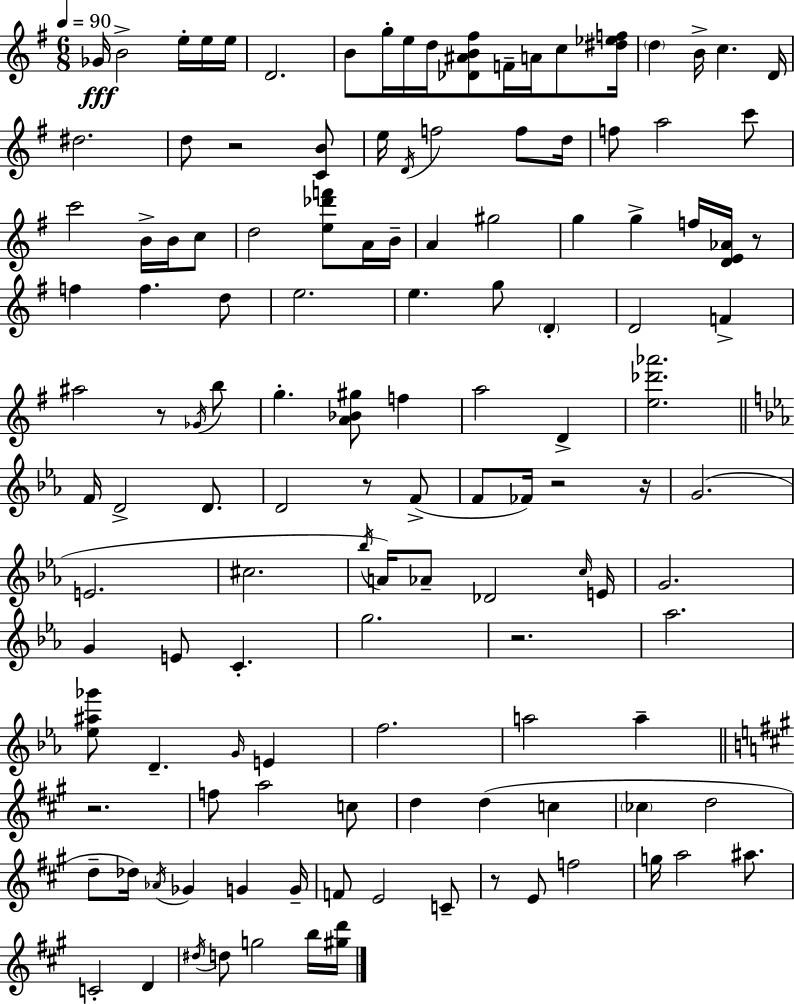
X:1
T:
M:6/8
L:1/8
Q:1/4=90
K:G
!fff!_G/2 !accent!B4 .e/2 e/2 e/2 | D6 | B .g/2 e/2 d/2 [_D^ABf] !tenuto!=F/2 =A/2 c [^d_e=f]/2 | d2 !accent!B/2 c3 D/2 |
^d6 | d z4 [CB] | e/2 {/D/2} =f4 =f d/2 | =f a4 c' |
c'4 !accent!B/2 B/2 c | d4 [e_d'=f'] A/2 !tenuto!B/2 | A2 ^g4 | g2 !accent!g2 =f/2 [DE_A]/2 z |
=f2 =f3 d | e6 | e3 g .D2 | D4 !accent!=F2 |
^a4 z {/_G/2} b | .g3 [A_B^g] =f2 | a4 !accent!D2 | [e_d'_a']6 ||
K:Cm
F/2 !accent!D4 D3/2 | D4 z (!accent!F | F _F/2) z4 z/2 | (G6 |
=E6 | ^c6 | {/b/2} =A/2) !tenuto!_A _D4 {c/2} =E/2 | G6 |
G2 =E .C3 | g6 | z6 | a6 |
[e^a_g'] !tenuto!D3 {=G/2} =E2 | f6 | =a4 !tenuto!=a2 ||
K:A
z6 | =f a4 =c | d2 (d2 =c2 | _c2 d4 |
!tenuto!d _d/2) {/_A/2} _G2 =G2 !tenuto!=G/2 | =F E4 !tenuto!=C | z E =f4 | =g/2 a4 ^a3/2 |
.=C4 D2 | {/^d/2} =d =g4 b/2 [^g=d']/2 |]